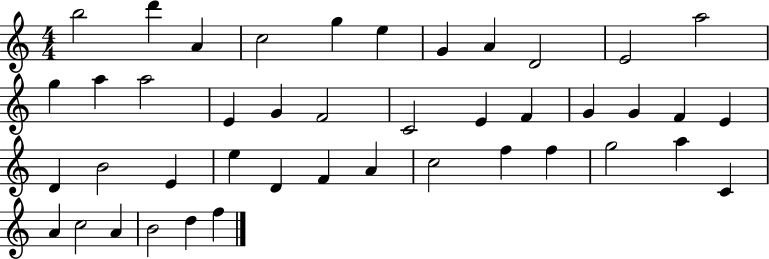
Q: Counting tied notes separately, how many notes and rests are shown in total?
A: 43